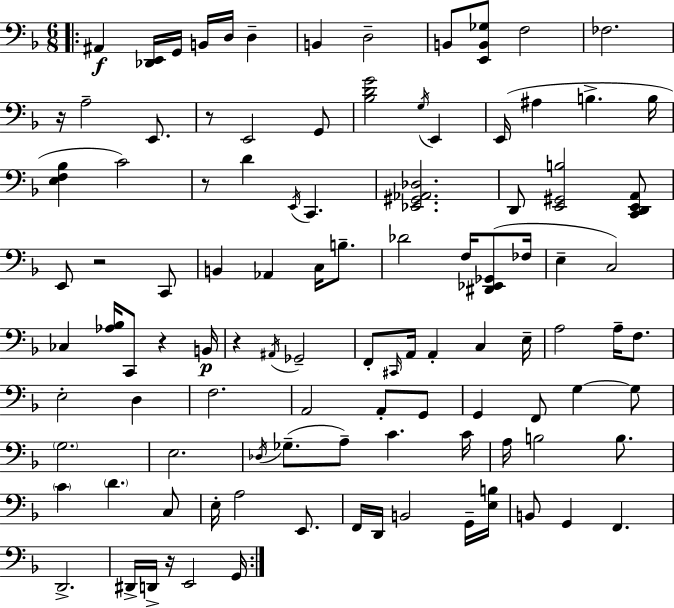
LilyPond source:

{
  \clef bass
  \numericTimeSignature
  \time 6/8
  \key d \minor
  \repeat volta 2 { \bar ".|:" ais,4\f <des, e,>16 g,16 b,16 d16 d4-- | b,4 d2-- | b,8 <e, b, ges>8 f2 | fes2. | \break r16 a2-- e,8. | r8 e,2 g,8 | <bes d' g'>2 \acciaccatura { g16 } e,4 | e,16( ais4 b4.-> b16 | \break <e f bes>4 c'2) | r8 d'4 \acciaccatura { e,16 } c,4. | <ees, gis, aes, des>2. | d,8 <e, gis, b>2 <c, d, e, a,>8 | \break e,8 r2 c,8 | b,4 aes,4 c16 b8.-- | des'2 f16 <dis, ees, ges,>8( fes16 | e4-- c2) | \break ces4 <aes bes>16 c,8 r4 b,16\p | r4 \acciaccatura { ais,16 } ges,2-- | f,8-. \grace { cis,16 } a,16 a,4-. c4 e16-- | a2 a16-- f8. | \break e2-. d4 | f2. | a,2 a,8-. g,8 | g,4 f,8 g4~ g8 | \break \parenthesize g2. | e2. | \acciaccatura { des16 }( ges8.-- a8--) c'4. c'16 | a16 b2 b8. | \break \parenthesize c'4 \parenthesize d'4. c8 | e16-. a2 e,8. | f,16 d,16 b,2 g,16-- <e b>16 | b,8 g,4 f,4. | \break d,2.-> | dis,16-> d,16-> r16 e,2 g,16 | }
}